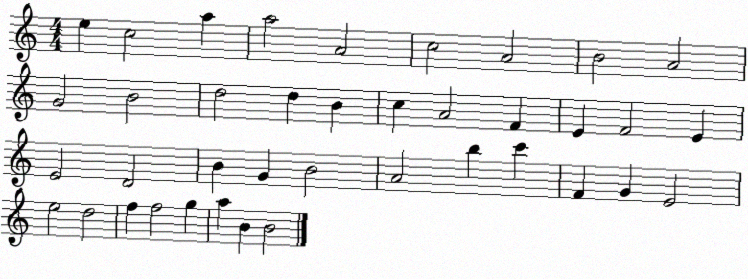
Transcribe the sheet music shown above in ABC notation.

X:1
T:
M:4/4
L:1/8
K:C
e2 c4 a2 | a4 A4 | c4 A4 | B4 A4 |
G4 B4 | d4 d2 B2 | c2 A4 F2 | E2 F4 E2 |
E4 D4 | B2 G2 B4 | A4 b2 c'2 | F2 G2 E4 |
e4 d4 | f2 f4 g2 | a2 B2 B4 |]